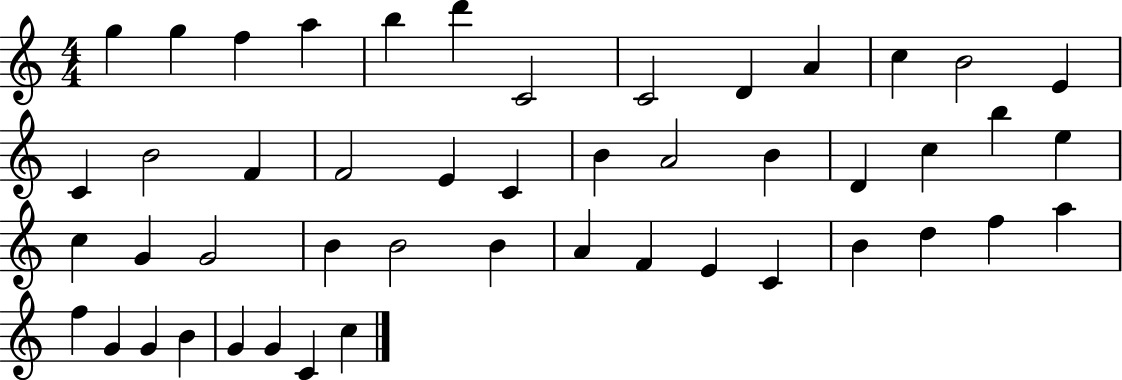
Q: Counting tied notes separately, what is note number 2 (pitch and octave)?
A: G5